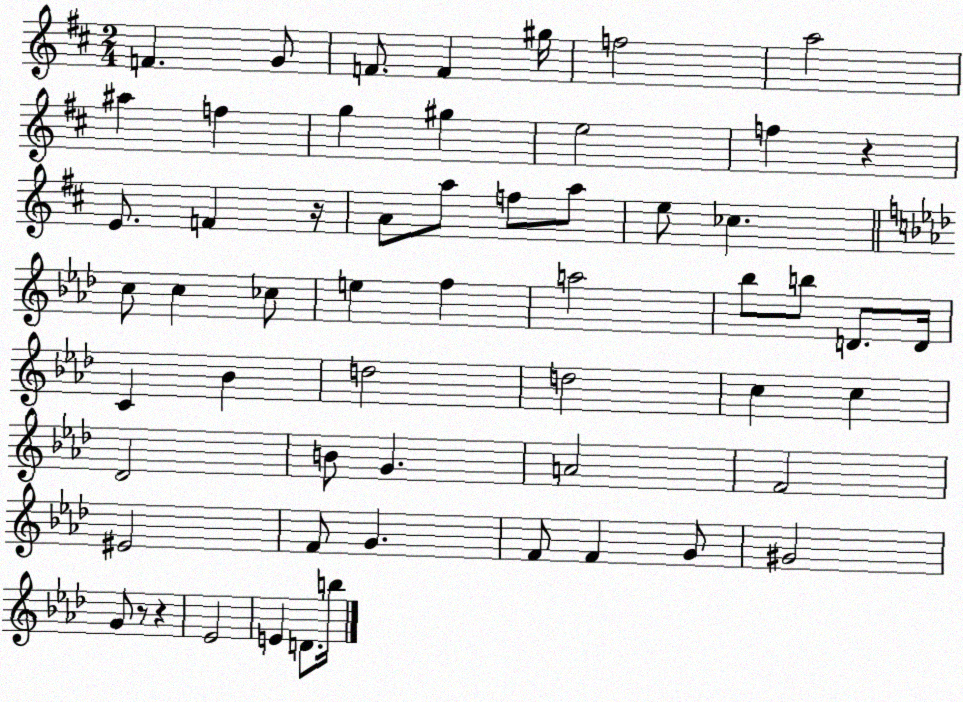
X:1
T:
M:2/4
L:1/8
K:D
=F3 G | =F3/2 =F2 ^g/2 | =f4 | a4 |
^a2 =f2 | g2 ^g2 | e4 | =f2 z2 |
E3/2 =F2 z/2 | A a =f a | e _c3 ||
K:Ab
c c2 _c | =e2 f2 | =a4 | b =b =D3/2 =D/2 |
C2 B2 | =d4 | =d4 | c2 c2 |
D4 | =B G3 | =A4 | F4 |
^E4 | F G3 | F F2 G | ^G4 |
G z z2 | E4 | =E2 =D3/2 =b/2 |]